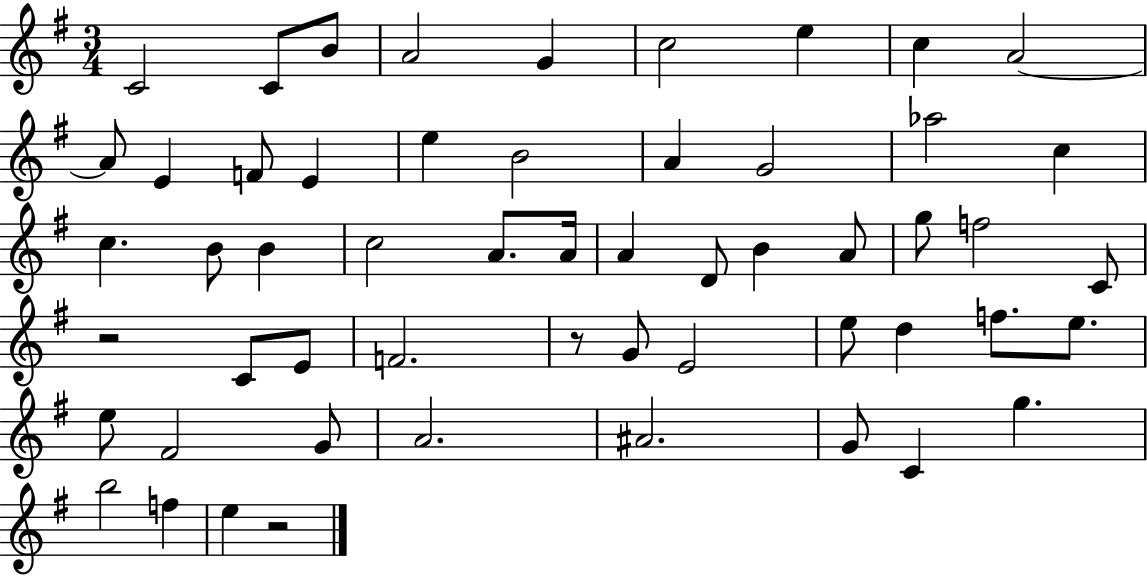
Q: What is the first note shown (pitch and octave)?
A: C4